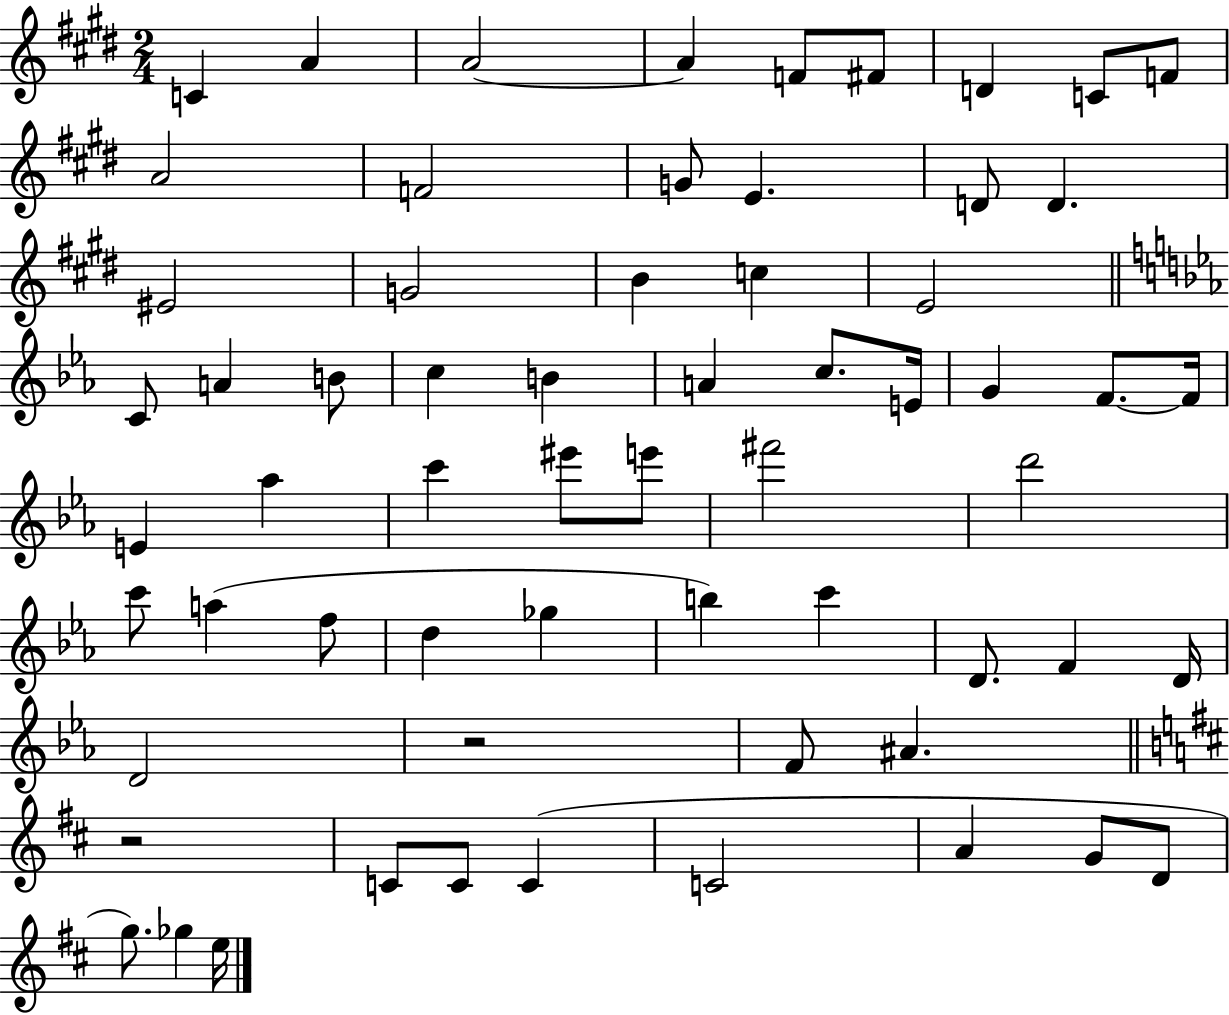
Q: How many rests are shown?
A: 2